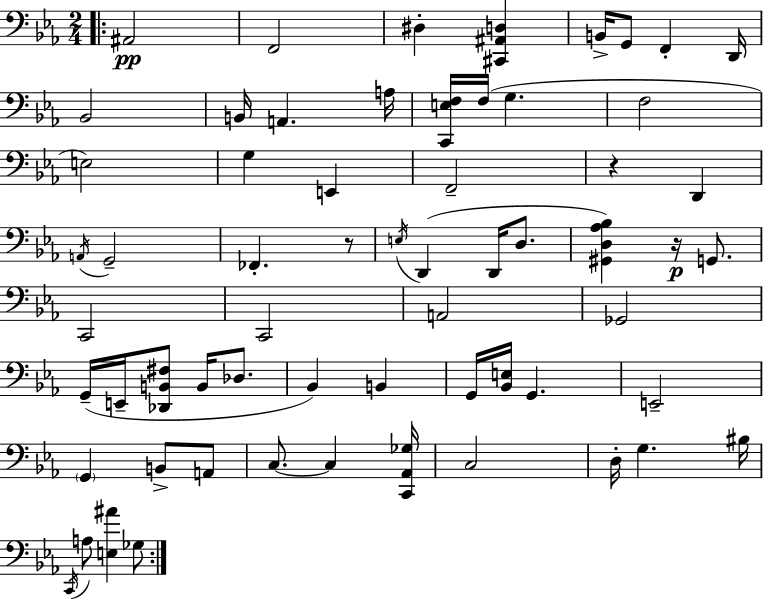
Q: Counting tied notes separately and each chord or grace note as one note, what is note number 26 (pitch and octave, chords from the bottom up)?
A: D2